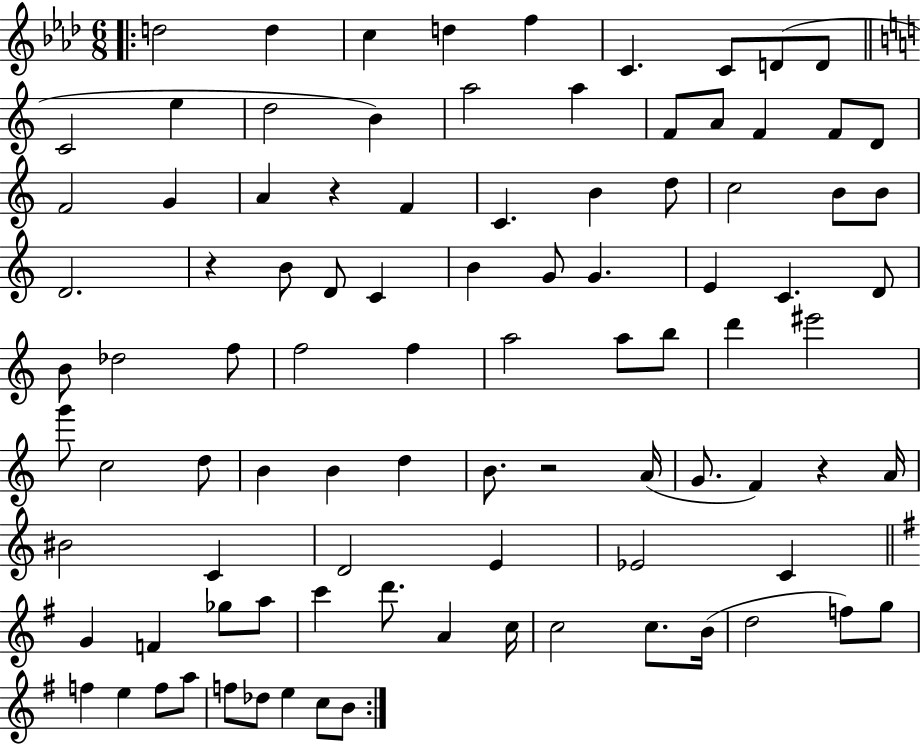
{
  \clef treble
  \numericTimeSignature
  \time 6/8
  \key aes \major
  \repeat volta 2 { \bar ".|:" d''2 d''4 | c''4 d''4 f''4 | c'4. c'8 d'8( d'8 | \bar "||" \break \key c \major c'2 e''4 | d''2 b'4) | a''2 a''4 | f'8 a'8 f'4 f'8 d'8 | \break f'2 g'4 | a'4 r4 f'4 | c'4. b'4 d''8 | c''2 b'8 b'8 | \break d'2. | r4 b'8 d'8 c'4 | b'4 g'8 g'4. | e'4 c'4. d'8 | \break b'8 des''2 f''8 | f''2 f''4 | a''2 a''8 b''8 | d'''4 eis'''2 | \break g'''8 c''2 d''8 | b'4 b'4 d''4 | b'8. r2 a'16( | g'8. f'4) r4 a'16 | \break bis'2 c'4 | d'2 e'4 | ees'2 c'4 | \bar "||" \break \key g \major g'4 f'4 ges''8 a''8 | c'''4 d'''8. a'4 c''16 | c''2 c''8. b'16( | d''2 f''8) g''8 | \break f''4 e''4 f''8 a''8 | f''8 des''8 e''4 c''8 b'8 | }
}